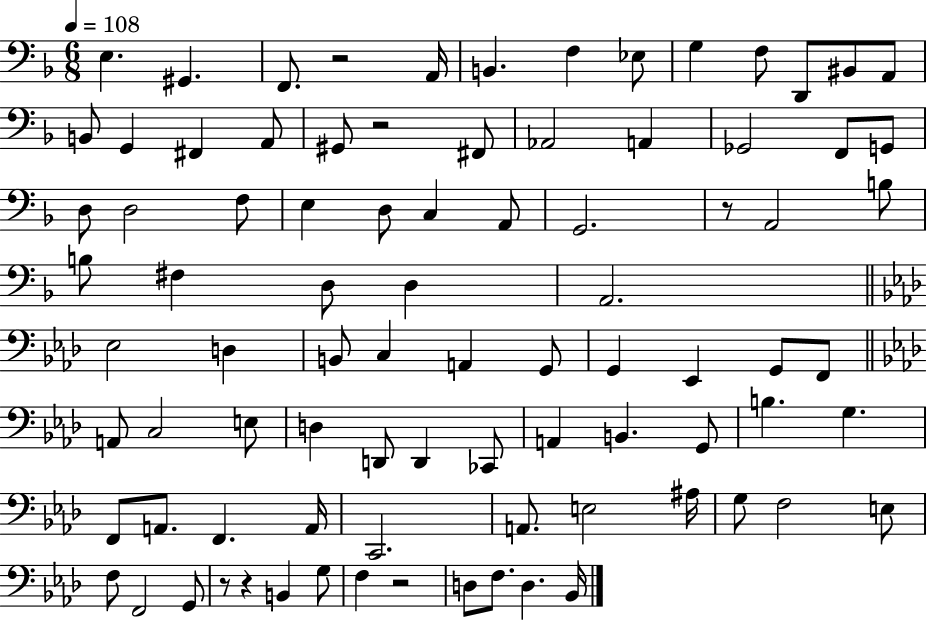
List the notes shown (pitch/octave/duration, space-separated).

E3/q. G#2/q. F2/e. R/h A2/s B2/q. F3/q Eb3/e G3/q F3/e D2/e B#2/e A2/e B2/e G2/q F#2/q A2/e G#2/e R/h F#2/e Ab2/h A2/q Gb2/h F2/e G2/e D3/e D3/h F3/e E3/q D3/e C3/q A2/e G2/h. R/e A2/h B3/e B3/e F#3/q D3/e D3/q A2/h. Eb3/h D3/q B2/e C3/q A2/q G2/e G2/q Eb2/q G2/e F2/e A2/e C3/h E3/e D3/q D2/e D2/q Cb2/e A2/q B2/q. G2/e B3/q. G3/q. F2/e A2/e. F2/q. A2/s C2/h. A2/e. E3/h A#3/s G3/e F3/h E3/e F3/e F2/h G2/e R/e R/q B2/q G3/e F3/q R/h D3/e F3/e. D3/q. Bb2/s